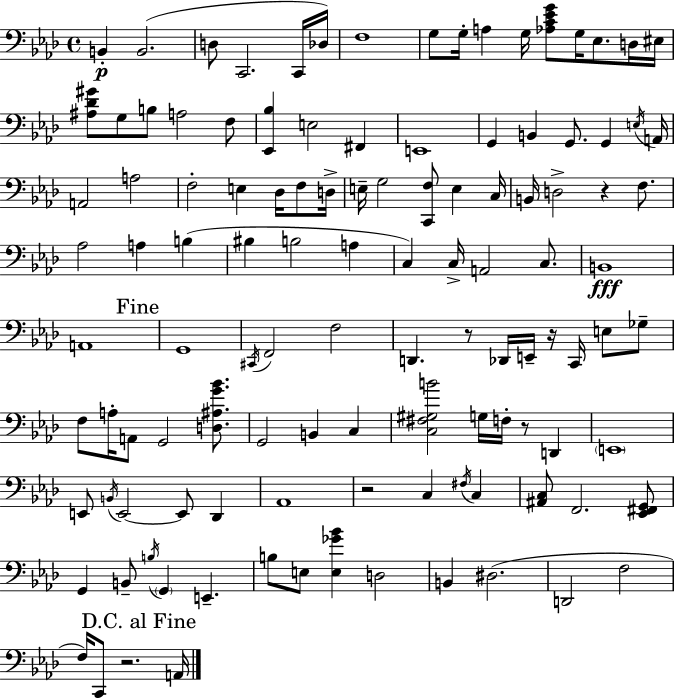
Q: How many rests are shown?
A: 6